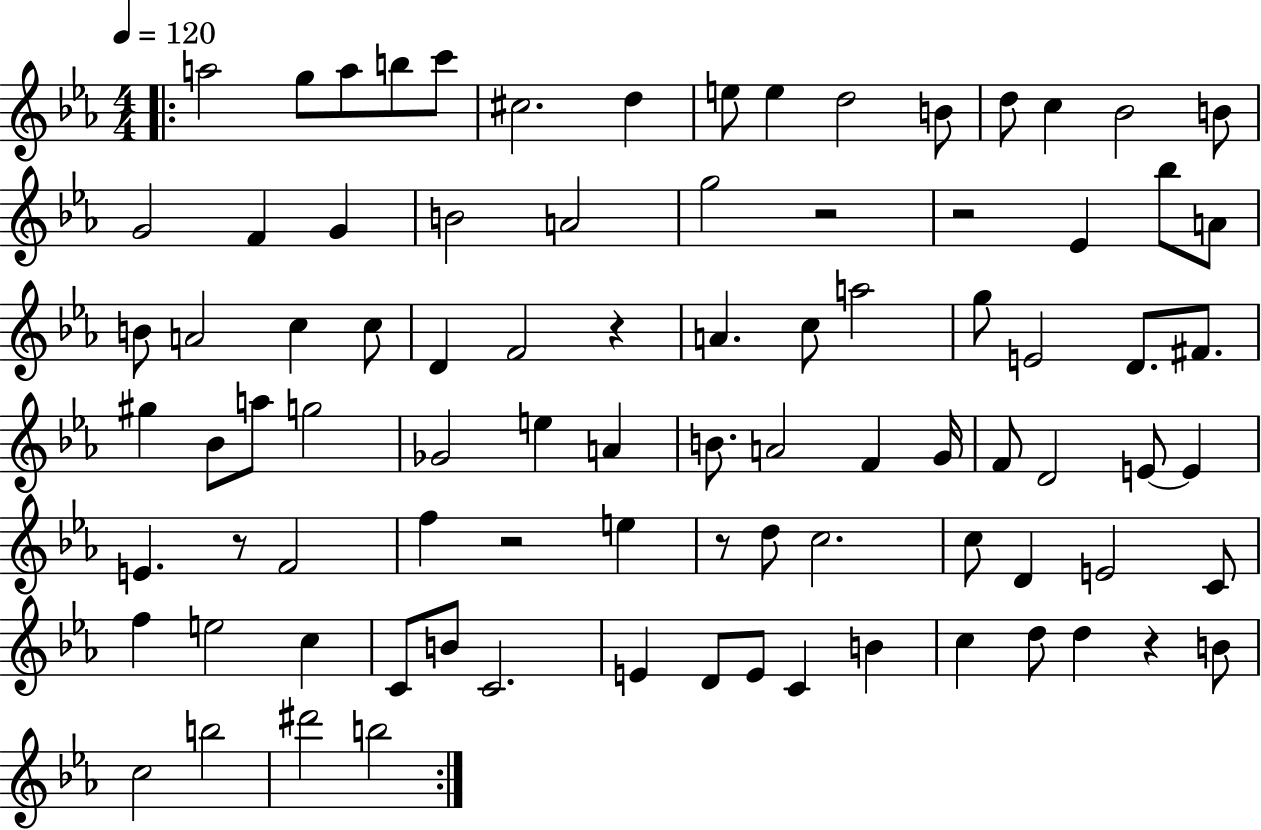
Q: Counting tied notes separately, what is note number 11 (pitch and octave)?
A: B4